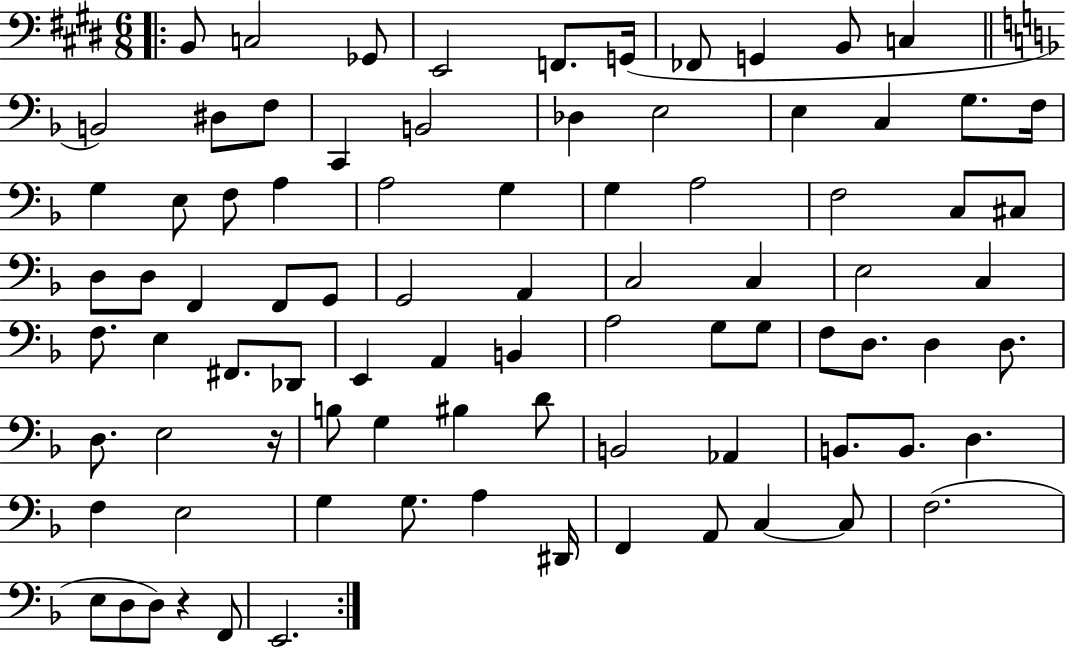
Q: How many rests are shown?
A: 2